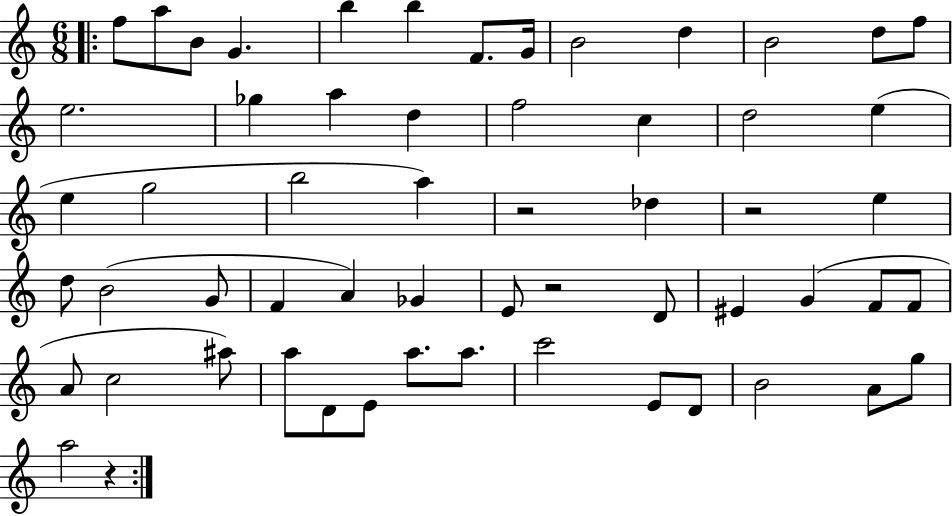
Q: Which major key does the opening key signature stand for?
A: C major